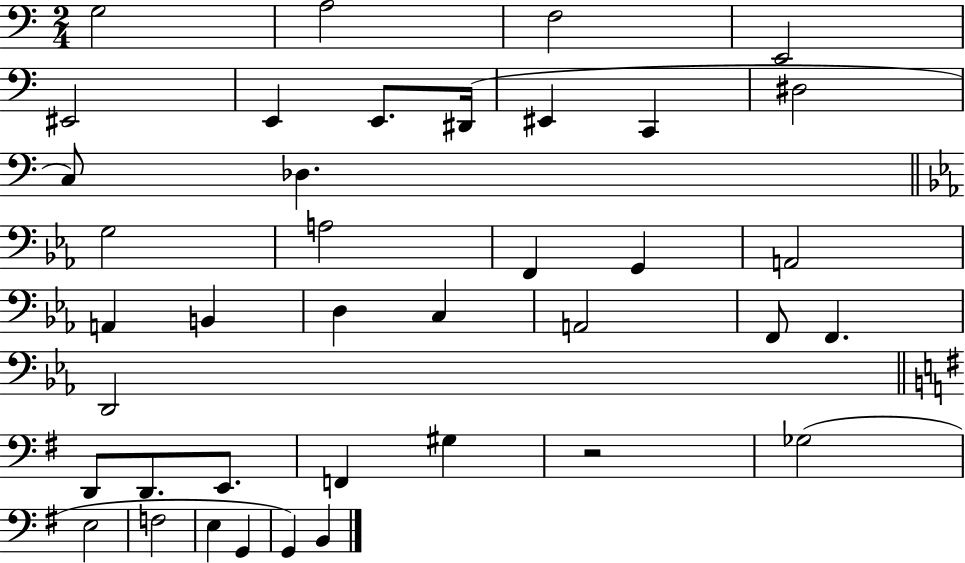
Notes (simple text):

G3/h A3/h F3/h E2/h E#2/h E2/q E2/e. D#2/s E#2/q C2/q D#3/h C3/e Db3/q. G3/h A3/h F2/q G2/q A2/h A2/q B2/q D3/q C3/q A2/h F2/e F2/q. D2/h D2/e D2/e. E2/e. F2/q G#3/q R/h Gb3/h E3/h F3/h E3/q G2/q G2/q B2/q